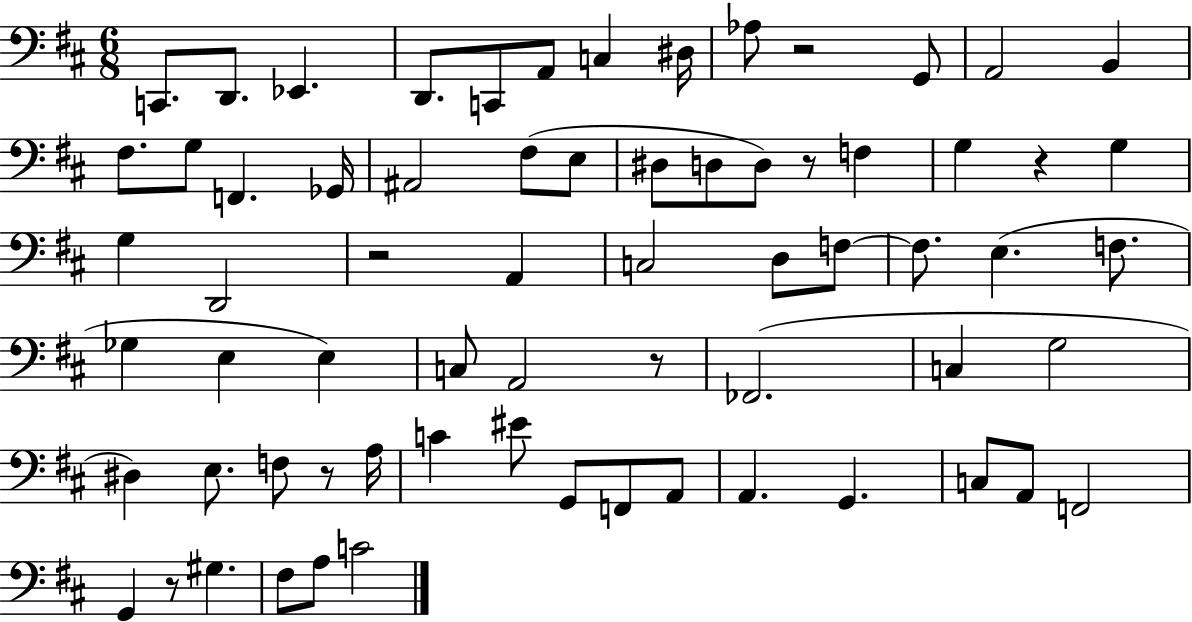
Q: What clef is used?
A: bass